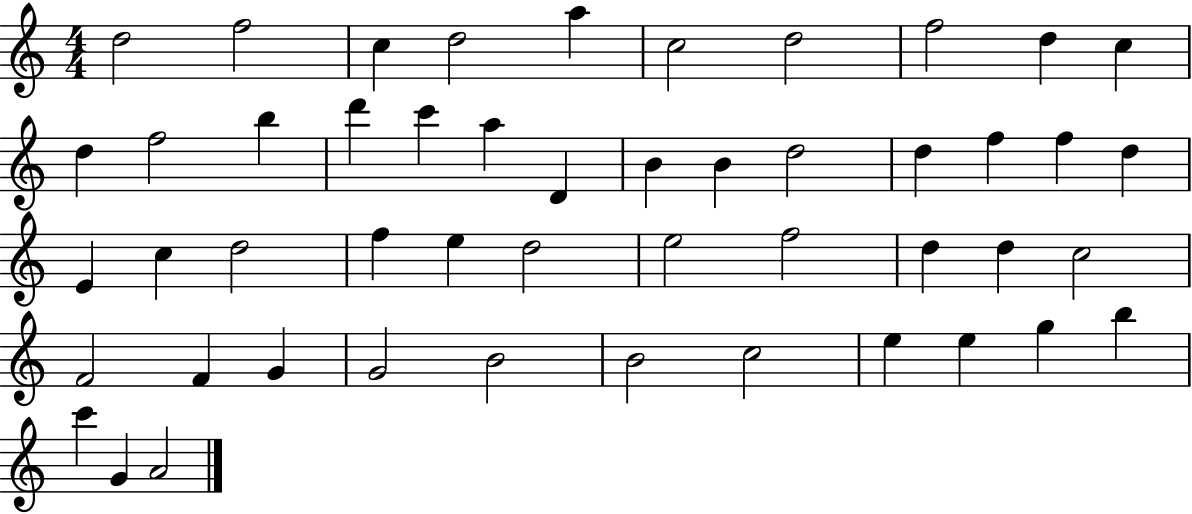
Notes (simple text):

D5/h F5/h C5/q D5/h A5/q C5/h D5/h F5/h D5/q C5/q D5/q F5/h B5/q D6/q C6/q A5/q D4/q B4/q B4/q D5/h D5/q F5/q F5/q D5/q E4/q C5/q D5/h F5/q E5/q D5/h E5/h F5/h D5/q D5/q C5/h F4/h F4/q G4/q G4/h B4/h B4/h C5/h E5/q E5/q G5/q B5/q C6/q G4/q A4/h